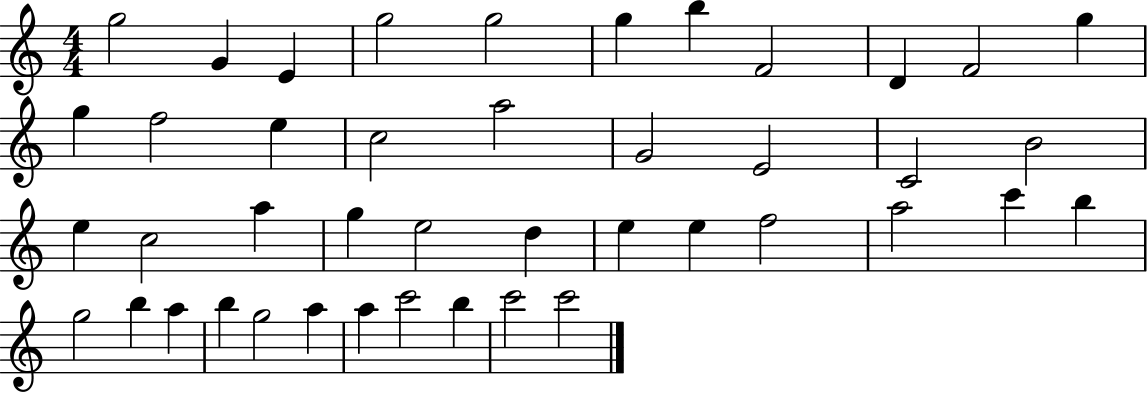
{
  \clef treble
  \numericTimeSignature
  \time 4/4
  \key c \major
  g''2 g'4 e'4 | g''2 g''2 | g''4 b''4 f'2 | d'4 f'2 g''4 | \break g''4 f''2 e''4 | c''2 a''2 | g'2 e'2 | c'2 b'2 | \break e''4 c''2 a''4 | g''4 e''2 d''4 | e''4 e''4 f''2 | a''2 c'''4 b''4 | \break g''2 b''4 a''4 | b''4 g''2 a''4 | a''4 c'''2 b''4 | c'''2 c'''2 | \break \bar "|."
}